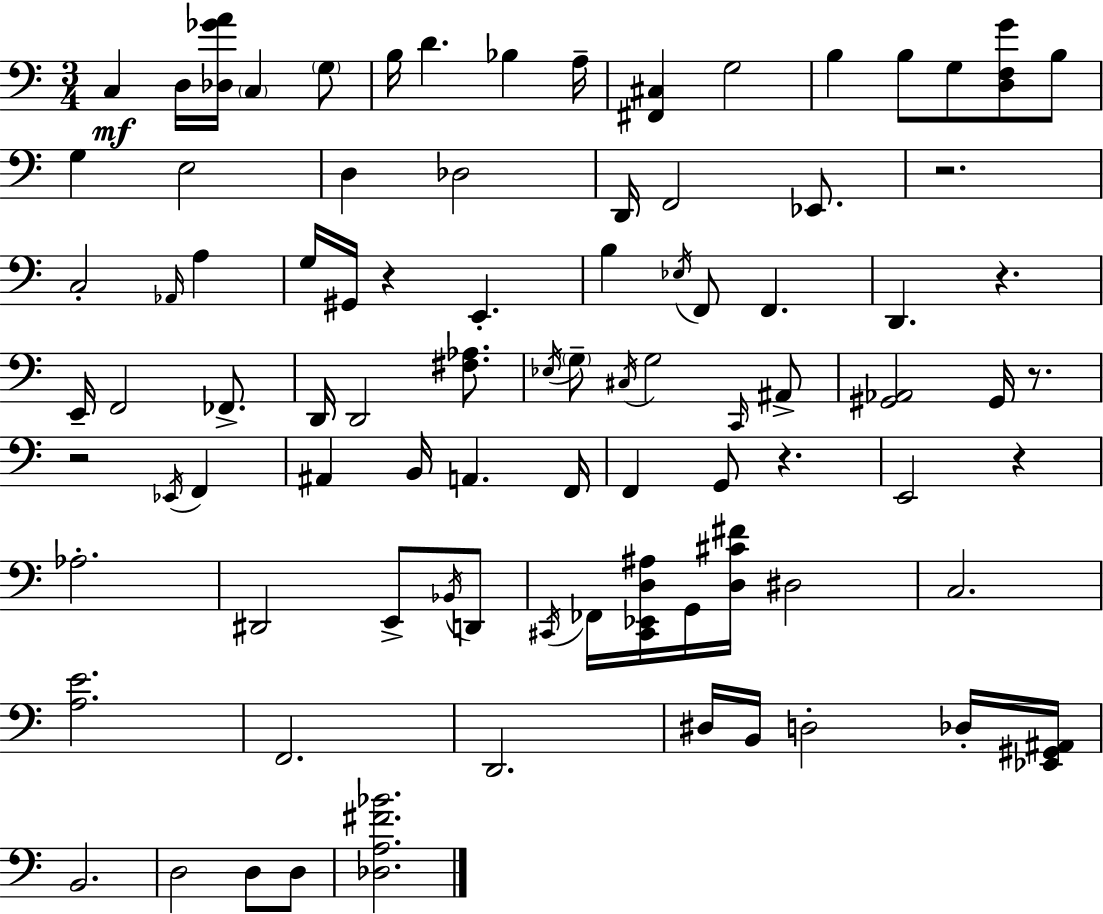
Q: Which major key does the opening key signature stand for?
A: C major